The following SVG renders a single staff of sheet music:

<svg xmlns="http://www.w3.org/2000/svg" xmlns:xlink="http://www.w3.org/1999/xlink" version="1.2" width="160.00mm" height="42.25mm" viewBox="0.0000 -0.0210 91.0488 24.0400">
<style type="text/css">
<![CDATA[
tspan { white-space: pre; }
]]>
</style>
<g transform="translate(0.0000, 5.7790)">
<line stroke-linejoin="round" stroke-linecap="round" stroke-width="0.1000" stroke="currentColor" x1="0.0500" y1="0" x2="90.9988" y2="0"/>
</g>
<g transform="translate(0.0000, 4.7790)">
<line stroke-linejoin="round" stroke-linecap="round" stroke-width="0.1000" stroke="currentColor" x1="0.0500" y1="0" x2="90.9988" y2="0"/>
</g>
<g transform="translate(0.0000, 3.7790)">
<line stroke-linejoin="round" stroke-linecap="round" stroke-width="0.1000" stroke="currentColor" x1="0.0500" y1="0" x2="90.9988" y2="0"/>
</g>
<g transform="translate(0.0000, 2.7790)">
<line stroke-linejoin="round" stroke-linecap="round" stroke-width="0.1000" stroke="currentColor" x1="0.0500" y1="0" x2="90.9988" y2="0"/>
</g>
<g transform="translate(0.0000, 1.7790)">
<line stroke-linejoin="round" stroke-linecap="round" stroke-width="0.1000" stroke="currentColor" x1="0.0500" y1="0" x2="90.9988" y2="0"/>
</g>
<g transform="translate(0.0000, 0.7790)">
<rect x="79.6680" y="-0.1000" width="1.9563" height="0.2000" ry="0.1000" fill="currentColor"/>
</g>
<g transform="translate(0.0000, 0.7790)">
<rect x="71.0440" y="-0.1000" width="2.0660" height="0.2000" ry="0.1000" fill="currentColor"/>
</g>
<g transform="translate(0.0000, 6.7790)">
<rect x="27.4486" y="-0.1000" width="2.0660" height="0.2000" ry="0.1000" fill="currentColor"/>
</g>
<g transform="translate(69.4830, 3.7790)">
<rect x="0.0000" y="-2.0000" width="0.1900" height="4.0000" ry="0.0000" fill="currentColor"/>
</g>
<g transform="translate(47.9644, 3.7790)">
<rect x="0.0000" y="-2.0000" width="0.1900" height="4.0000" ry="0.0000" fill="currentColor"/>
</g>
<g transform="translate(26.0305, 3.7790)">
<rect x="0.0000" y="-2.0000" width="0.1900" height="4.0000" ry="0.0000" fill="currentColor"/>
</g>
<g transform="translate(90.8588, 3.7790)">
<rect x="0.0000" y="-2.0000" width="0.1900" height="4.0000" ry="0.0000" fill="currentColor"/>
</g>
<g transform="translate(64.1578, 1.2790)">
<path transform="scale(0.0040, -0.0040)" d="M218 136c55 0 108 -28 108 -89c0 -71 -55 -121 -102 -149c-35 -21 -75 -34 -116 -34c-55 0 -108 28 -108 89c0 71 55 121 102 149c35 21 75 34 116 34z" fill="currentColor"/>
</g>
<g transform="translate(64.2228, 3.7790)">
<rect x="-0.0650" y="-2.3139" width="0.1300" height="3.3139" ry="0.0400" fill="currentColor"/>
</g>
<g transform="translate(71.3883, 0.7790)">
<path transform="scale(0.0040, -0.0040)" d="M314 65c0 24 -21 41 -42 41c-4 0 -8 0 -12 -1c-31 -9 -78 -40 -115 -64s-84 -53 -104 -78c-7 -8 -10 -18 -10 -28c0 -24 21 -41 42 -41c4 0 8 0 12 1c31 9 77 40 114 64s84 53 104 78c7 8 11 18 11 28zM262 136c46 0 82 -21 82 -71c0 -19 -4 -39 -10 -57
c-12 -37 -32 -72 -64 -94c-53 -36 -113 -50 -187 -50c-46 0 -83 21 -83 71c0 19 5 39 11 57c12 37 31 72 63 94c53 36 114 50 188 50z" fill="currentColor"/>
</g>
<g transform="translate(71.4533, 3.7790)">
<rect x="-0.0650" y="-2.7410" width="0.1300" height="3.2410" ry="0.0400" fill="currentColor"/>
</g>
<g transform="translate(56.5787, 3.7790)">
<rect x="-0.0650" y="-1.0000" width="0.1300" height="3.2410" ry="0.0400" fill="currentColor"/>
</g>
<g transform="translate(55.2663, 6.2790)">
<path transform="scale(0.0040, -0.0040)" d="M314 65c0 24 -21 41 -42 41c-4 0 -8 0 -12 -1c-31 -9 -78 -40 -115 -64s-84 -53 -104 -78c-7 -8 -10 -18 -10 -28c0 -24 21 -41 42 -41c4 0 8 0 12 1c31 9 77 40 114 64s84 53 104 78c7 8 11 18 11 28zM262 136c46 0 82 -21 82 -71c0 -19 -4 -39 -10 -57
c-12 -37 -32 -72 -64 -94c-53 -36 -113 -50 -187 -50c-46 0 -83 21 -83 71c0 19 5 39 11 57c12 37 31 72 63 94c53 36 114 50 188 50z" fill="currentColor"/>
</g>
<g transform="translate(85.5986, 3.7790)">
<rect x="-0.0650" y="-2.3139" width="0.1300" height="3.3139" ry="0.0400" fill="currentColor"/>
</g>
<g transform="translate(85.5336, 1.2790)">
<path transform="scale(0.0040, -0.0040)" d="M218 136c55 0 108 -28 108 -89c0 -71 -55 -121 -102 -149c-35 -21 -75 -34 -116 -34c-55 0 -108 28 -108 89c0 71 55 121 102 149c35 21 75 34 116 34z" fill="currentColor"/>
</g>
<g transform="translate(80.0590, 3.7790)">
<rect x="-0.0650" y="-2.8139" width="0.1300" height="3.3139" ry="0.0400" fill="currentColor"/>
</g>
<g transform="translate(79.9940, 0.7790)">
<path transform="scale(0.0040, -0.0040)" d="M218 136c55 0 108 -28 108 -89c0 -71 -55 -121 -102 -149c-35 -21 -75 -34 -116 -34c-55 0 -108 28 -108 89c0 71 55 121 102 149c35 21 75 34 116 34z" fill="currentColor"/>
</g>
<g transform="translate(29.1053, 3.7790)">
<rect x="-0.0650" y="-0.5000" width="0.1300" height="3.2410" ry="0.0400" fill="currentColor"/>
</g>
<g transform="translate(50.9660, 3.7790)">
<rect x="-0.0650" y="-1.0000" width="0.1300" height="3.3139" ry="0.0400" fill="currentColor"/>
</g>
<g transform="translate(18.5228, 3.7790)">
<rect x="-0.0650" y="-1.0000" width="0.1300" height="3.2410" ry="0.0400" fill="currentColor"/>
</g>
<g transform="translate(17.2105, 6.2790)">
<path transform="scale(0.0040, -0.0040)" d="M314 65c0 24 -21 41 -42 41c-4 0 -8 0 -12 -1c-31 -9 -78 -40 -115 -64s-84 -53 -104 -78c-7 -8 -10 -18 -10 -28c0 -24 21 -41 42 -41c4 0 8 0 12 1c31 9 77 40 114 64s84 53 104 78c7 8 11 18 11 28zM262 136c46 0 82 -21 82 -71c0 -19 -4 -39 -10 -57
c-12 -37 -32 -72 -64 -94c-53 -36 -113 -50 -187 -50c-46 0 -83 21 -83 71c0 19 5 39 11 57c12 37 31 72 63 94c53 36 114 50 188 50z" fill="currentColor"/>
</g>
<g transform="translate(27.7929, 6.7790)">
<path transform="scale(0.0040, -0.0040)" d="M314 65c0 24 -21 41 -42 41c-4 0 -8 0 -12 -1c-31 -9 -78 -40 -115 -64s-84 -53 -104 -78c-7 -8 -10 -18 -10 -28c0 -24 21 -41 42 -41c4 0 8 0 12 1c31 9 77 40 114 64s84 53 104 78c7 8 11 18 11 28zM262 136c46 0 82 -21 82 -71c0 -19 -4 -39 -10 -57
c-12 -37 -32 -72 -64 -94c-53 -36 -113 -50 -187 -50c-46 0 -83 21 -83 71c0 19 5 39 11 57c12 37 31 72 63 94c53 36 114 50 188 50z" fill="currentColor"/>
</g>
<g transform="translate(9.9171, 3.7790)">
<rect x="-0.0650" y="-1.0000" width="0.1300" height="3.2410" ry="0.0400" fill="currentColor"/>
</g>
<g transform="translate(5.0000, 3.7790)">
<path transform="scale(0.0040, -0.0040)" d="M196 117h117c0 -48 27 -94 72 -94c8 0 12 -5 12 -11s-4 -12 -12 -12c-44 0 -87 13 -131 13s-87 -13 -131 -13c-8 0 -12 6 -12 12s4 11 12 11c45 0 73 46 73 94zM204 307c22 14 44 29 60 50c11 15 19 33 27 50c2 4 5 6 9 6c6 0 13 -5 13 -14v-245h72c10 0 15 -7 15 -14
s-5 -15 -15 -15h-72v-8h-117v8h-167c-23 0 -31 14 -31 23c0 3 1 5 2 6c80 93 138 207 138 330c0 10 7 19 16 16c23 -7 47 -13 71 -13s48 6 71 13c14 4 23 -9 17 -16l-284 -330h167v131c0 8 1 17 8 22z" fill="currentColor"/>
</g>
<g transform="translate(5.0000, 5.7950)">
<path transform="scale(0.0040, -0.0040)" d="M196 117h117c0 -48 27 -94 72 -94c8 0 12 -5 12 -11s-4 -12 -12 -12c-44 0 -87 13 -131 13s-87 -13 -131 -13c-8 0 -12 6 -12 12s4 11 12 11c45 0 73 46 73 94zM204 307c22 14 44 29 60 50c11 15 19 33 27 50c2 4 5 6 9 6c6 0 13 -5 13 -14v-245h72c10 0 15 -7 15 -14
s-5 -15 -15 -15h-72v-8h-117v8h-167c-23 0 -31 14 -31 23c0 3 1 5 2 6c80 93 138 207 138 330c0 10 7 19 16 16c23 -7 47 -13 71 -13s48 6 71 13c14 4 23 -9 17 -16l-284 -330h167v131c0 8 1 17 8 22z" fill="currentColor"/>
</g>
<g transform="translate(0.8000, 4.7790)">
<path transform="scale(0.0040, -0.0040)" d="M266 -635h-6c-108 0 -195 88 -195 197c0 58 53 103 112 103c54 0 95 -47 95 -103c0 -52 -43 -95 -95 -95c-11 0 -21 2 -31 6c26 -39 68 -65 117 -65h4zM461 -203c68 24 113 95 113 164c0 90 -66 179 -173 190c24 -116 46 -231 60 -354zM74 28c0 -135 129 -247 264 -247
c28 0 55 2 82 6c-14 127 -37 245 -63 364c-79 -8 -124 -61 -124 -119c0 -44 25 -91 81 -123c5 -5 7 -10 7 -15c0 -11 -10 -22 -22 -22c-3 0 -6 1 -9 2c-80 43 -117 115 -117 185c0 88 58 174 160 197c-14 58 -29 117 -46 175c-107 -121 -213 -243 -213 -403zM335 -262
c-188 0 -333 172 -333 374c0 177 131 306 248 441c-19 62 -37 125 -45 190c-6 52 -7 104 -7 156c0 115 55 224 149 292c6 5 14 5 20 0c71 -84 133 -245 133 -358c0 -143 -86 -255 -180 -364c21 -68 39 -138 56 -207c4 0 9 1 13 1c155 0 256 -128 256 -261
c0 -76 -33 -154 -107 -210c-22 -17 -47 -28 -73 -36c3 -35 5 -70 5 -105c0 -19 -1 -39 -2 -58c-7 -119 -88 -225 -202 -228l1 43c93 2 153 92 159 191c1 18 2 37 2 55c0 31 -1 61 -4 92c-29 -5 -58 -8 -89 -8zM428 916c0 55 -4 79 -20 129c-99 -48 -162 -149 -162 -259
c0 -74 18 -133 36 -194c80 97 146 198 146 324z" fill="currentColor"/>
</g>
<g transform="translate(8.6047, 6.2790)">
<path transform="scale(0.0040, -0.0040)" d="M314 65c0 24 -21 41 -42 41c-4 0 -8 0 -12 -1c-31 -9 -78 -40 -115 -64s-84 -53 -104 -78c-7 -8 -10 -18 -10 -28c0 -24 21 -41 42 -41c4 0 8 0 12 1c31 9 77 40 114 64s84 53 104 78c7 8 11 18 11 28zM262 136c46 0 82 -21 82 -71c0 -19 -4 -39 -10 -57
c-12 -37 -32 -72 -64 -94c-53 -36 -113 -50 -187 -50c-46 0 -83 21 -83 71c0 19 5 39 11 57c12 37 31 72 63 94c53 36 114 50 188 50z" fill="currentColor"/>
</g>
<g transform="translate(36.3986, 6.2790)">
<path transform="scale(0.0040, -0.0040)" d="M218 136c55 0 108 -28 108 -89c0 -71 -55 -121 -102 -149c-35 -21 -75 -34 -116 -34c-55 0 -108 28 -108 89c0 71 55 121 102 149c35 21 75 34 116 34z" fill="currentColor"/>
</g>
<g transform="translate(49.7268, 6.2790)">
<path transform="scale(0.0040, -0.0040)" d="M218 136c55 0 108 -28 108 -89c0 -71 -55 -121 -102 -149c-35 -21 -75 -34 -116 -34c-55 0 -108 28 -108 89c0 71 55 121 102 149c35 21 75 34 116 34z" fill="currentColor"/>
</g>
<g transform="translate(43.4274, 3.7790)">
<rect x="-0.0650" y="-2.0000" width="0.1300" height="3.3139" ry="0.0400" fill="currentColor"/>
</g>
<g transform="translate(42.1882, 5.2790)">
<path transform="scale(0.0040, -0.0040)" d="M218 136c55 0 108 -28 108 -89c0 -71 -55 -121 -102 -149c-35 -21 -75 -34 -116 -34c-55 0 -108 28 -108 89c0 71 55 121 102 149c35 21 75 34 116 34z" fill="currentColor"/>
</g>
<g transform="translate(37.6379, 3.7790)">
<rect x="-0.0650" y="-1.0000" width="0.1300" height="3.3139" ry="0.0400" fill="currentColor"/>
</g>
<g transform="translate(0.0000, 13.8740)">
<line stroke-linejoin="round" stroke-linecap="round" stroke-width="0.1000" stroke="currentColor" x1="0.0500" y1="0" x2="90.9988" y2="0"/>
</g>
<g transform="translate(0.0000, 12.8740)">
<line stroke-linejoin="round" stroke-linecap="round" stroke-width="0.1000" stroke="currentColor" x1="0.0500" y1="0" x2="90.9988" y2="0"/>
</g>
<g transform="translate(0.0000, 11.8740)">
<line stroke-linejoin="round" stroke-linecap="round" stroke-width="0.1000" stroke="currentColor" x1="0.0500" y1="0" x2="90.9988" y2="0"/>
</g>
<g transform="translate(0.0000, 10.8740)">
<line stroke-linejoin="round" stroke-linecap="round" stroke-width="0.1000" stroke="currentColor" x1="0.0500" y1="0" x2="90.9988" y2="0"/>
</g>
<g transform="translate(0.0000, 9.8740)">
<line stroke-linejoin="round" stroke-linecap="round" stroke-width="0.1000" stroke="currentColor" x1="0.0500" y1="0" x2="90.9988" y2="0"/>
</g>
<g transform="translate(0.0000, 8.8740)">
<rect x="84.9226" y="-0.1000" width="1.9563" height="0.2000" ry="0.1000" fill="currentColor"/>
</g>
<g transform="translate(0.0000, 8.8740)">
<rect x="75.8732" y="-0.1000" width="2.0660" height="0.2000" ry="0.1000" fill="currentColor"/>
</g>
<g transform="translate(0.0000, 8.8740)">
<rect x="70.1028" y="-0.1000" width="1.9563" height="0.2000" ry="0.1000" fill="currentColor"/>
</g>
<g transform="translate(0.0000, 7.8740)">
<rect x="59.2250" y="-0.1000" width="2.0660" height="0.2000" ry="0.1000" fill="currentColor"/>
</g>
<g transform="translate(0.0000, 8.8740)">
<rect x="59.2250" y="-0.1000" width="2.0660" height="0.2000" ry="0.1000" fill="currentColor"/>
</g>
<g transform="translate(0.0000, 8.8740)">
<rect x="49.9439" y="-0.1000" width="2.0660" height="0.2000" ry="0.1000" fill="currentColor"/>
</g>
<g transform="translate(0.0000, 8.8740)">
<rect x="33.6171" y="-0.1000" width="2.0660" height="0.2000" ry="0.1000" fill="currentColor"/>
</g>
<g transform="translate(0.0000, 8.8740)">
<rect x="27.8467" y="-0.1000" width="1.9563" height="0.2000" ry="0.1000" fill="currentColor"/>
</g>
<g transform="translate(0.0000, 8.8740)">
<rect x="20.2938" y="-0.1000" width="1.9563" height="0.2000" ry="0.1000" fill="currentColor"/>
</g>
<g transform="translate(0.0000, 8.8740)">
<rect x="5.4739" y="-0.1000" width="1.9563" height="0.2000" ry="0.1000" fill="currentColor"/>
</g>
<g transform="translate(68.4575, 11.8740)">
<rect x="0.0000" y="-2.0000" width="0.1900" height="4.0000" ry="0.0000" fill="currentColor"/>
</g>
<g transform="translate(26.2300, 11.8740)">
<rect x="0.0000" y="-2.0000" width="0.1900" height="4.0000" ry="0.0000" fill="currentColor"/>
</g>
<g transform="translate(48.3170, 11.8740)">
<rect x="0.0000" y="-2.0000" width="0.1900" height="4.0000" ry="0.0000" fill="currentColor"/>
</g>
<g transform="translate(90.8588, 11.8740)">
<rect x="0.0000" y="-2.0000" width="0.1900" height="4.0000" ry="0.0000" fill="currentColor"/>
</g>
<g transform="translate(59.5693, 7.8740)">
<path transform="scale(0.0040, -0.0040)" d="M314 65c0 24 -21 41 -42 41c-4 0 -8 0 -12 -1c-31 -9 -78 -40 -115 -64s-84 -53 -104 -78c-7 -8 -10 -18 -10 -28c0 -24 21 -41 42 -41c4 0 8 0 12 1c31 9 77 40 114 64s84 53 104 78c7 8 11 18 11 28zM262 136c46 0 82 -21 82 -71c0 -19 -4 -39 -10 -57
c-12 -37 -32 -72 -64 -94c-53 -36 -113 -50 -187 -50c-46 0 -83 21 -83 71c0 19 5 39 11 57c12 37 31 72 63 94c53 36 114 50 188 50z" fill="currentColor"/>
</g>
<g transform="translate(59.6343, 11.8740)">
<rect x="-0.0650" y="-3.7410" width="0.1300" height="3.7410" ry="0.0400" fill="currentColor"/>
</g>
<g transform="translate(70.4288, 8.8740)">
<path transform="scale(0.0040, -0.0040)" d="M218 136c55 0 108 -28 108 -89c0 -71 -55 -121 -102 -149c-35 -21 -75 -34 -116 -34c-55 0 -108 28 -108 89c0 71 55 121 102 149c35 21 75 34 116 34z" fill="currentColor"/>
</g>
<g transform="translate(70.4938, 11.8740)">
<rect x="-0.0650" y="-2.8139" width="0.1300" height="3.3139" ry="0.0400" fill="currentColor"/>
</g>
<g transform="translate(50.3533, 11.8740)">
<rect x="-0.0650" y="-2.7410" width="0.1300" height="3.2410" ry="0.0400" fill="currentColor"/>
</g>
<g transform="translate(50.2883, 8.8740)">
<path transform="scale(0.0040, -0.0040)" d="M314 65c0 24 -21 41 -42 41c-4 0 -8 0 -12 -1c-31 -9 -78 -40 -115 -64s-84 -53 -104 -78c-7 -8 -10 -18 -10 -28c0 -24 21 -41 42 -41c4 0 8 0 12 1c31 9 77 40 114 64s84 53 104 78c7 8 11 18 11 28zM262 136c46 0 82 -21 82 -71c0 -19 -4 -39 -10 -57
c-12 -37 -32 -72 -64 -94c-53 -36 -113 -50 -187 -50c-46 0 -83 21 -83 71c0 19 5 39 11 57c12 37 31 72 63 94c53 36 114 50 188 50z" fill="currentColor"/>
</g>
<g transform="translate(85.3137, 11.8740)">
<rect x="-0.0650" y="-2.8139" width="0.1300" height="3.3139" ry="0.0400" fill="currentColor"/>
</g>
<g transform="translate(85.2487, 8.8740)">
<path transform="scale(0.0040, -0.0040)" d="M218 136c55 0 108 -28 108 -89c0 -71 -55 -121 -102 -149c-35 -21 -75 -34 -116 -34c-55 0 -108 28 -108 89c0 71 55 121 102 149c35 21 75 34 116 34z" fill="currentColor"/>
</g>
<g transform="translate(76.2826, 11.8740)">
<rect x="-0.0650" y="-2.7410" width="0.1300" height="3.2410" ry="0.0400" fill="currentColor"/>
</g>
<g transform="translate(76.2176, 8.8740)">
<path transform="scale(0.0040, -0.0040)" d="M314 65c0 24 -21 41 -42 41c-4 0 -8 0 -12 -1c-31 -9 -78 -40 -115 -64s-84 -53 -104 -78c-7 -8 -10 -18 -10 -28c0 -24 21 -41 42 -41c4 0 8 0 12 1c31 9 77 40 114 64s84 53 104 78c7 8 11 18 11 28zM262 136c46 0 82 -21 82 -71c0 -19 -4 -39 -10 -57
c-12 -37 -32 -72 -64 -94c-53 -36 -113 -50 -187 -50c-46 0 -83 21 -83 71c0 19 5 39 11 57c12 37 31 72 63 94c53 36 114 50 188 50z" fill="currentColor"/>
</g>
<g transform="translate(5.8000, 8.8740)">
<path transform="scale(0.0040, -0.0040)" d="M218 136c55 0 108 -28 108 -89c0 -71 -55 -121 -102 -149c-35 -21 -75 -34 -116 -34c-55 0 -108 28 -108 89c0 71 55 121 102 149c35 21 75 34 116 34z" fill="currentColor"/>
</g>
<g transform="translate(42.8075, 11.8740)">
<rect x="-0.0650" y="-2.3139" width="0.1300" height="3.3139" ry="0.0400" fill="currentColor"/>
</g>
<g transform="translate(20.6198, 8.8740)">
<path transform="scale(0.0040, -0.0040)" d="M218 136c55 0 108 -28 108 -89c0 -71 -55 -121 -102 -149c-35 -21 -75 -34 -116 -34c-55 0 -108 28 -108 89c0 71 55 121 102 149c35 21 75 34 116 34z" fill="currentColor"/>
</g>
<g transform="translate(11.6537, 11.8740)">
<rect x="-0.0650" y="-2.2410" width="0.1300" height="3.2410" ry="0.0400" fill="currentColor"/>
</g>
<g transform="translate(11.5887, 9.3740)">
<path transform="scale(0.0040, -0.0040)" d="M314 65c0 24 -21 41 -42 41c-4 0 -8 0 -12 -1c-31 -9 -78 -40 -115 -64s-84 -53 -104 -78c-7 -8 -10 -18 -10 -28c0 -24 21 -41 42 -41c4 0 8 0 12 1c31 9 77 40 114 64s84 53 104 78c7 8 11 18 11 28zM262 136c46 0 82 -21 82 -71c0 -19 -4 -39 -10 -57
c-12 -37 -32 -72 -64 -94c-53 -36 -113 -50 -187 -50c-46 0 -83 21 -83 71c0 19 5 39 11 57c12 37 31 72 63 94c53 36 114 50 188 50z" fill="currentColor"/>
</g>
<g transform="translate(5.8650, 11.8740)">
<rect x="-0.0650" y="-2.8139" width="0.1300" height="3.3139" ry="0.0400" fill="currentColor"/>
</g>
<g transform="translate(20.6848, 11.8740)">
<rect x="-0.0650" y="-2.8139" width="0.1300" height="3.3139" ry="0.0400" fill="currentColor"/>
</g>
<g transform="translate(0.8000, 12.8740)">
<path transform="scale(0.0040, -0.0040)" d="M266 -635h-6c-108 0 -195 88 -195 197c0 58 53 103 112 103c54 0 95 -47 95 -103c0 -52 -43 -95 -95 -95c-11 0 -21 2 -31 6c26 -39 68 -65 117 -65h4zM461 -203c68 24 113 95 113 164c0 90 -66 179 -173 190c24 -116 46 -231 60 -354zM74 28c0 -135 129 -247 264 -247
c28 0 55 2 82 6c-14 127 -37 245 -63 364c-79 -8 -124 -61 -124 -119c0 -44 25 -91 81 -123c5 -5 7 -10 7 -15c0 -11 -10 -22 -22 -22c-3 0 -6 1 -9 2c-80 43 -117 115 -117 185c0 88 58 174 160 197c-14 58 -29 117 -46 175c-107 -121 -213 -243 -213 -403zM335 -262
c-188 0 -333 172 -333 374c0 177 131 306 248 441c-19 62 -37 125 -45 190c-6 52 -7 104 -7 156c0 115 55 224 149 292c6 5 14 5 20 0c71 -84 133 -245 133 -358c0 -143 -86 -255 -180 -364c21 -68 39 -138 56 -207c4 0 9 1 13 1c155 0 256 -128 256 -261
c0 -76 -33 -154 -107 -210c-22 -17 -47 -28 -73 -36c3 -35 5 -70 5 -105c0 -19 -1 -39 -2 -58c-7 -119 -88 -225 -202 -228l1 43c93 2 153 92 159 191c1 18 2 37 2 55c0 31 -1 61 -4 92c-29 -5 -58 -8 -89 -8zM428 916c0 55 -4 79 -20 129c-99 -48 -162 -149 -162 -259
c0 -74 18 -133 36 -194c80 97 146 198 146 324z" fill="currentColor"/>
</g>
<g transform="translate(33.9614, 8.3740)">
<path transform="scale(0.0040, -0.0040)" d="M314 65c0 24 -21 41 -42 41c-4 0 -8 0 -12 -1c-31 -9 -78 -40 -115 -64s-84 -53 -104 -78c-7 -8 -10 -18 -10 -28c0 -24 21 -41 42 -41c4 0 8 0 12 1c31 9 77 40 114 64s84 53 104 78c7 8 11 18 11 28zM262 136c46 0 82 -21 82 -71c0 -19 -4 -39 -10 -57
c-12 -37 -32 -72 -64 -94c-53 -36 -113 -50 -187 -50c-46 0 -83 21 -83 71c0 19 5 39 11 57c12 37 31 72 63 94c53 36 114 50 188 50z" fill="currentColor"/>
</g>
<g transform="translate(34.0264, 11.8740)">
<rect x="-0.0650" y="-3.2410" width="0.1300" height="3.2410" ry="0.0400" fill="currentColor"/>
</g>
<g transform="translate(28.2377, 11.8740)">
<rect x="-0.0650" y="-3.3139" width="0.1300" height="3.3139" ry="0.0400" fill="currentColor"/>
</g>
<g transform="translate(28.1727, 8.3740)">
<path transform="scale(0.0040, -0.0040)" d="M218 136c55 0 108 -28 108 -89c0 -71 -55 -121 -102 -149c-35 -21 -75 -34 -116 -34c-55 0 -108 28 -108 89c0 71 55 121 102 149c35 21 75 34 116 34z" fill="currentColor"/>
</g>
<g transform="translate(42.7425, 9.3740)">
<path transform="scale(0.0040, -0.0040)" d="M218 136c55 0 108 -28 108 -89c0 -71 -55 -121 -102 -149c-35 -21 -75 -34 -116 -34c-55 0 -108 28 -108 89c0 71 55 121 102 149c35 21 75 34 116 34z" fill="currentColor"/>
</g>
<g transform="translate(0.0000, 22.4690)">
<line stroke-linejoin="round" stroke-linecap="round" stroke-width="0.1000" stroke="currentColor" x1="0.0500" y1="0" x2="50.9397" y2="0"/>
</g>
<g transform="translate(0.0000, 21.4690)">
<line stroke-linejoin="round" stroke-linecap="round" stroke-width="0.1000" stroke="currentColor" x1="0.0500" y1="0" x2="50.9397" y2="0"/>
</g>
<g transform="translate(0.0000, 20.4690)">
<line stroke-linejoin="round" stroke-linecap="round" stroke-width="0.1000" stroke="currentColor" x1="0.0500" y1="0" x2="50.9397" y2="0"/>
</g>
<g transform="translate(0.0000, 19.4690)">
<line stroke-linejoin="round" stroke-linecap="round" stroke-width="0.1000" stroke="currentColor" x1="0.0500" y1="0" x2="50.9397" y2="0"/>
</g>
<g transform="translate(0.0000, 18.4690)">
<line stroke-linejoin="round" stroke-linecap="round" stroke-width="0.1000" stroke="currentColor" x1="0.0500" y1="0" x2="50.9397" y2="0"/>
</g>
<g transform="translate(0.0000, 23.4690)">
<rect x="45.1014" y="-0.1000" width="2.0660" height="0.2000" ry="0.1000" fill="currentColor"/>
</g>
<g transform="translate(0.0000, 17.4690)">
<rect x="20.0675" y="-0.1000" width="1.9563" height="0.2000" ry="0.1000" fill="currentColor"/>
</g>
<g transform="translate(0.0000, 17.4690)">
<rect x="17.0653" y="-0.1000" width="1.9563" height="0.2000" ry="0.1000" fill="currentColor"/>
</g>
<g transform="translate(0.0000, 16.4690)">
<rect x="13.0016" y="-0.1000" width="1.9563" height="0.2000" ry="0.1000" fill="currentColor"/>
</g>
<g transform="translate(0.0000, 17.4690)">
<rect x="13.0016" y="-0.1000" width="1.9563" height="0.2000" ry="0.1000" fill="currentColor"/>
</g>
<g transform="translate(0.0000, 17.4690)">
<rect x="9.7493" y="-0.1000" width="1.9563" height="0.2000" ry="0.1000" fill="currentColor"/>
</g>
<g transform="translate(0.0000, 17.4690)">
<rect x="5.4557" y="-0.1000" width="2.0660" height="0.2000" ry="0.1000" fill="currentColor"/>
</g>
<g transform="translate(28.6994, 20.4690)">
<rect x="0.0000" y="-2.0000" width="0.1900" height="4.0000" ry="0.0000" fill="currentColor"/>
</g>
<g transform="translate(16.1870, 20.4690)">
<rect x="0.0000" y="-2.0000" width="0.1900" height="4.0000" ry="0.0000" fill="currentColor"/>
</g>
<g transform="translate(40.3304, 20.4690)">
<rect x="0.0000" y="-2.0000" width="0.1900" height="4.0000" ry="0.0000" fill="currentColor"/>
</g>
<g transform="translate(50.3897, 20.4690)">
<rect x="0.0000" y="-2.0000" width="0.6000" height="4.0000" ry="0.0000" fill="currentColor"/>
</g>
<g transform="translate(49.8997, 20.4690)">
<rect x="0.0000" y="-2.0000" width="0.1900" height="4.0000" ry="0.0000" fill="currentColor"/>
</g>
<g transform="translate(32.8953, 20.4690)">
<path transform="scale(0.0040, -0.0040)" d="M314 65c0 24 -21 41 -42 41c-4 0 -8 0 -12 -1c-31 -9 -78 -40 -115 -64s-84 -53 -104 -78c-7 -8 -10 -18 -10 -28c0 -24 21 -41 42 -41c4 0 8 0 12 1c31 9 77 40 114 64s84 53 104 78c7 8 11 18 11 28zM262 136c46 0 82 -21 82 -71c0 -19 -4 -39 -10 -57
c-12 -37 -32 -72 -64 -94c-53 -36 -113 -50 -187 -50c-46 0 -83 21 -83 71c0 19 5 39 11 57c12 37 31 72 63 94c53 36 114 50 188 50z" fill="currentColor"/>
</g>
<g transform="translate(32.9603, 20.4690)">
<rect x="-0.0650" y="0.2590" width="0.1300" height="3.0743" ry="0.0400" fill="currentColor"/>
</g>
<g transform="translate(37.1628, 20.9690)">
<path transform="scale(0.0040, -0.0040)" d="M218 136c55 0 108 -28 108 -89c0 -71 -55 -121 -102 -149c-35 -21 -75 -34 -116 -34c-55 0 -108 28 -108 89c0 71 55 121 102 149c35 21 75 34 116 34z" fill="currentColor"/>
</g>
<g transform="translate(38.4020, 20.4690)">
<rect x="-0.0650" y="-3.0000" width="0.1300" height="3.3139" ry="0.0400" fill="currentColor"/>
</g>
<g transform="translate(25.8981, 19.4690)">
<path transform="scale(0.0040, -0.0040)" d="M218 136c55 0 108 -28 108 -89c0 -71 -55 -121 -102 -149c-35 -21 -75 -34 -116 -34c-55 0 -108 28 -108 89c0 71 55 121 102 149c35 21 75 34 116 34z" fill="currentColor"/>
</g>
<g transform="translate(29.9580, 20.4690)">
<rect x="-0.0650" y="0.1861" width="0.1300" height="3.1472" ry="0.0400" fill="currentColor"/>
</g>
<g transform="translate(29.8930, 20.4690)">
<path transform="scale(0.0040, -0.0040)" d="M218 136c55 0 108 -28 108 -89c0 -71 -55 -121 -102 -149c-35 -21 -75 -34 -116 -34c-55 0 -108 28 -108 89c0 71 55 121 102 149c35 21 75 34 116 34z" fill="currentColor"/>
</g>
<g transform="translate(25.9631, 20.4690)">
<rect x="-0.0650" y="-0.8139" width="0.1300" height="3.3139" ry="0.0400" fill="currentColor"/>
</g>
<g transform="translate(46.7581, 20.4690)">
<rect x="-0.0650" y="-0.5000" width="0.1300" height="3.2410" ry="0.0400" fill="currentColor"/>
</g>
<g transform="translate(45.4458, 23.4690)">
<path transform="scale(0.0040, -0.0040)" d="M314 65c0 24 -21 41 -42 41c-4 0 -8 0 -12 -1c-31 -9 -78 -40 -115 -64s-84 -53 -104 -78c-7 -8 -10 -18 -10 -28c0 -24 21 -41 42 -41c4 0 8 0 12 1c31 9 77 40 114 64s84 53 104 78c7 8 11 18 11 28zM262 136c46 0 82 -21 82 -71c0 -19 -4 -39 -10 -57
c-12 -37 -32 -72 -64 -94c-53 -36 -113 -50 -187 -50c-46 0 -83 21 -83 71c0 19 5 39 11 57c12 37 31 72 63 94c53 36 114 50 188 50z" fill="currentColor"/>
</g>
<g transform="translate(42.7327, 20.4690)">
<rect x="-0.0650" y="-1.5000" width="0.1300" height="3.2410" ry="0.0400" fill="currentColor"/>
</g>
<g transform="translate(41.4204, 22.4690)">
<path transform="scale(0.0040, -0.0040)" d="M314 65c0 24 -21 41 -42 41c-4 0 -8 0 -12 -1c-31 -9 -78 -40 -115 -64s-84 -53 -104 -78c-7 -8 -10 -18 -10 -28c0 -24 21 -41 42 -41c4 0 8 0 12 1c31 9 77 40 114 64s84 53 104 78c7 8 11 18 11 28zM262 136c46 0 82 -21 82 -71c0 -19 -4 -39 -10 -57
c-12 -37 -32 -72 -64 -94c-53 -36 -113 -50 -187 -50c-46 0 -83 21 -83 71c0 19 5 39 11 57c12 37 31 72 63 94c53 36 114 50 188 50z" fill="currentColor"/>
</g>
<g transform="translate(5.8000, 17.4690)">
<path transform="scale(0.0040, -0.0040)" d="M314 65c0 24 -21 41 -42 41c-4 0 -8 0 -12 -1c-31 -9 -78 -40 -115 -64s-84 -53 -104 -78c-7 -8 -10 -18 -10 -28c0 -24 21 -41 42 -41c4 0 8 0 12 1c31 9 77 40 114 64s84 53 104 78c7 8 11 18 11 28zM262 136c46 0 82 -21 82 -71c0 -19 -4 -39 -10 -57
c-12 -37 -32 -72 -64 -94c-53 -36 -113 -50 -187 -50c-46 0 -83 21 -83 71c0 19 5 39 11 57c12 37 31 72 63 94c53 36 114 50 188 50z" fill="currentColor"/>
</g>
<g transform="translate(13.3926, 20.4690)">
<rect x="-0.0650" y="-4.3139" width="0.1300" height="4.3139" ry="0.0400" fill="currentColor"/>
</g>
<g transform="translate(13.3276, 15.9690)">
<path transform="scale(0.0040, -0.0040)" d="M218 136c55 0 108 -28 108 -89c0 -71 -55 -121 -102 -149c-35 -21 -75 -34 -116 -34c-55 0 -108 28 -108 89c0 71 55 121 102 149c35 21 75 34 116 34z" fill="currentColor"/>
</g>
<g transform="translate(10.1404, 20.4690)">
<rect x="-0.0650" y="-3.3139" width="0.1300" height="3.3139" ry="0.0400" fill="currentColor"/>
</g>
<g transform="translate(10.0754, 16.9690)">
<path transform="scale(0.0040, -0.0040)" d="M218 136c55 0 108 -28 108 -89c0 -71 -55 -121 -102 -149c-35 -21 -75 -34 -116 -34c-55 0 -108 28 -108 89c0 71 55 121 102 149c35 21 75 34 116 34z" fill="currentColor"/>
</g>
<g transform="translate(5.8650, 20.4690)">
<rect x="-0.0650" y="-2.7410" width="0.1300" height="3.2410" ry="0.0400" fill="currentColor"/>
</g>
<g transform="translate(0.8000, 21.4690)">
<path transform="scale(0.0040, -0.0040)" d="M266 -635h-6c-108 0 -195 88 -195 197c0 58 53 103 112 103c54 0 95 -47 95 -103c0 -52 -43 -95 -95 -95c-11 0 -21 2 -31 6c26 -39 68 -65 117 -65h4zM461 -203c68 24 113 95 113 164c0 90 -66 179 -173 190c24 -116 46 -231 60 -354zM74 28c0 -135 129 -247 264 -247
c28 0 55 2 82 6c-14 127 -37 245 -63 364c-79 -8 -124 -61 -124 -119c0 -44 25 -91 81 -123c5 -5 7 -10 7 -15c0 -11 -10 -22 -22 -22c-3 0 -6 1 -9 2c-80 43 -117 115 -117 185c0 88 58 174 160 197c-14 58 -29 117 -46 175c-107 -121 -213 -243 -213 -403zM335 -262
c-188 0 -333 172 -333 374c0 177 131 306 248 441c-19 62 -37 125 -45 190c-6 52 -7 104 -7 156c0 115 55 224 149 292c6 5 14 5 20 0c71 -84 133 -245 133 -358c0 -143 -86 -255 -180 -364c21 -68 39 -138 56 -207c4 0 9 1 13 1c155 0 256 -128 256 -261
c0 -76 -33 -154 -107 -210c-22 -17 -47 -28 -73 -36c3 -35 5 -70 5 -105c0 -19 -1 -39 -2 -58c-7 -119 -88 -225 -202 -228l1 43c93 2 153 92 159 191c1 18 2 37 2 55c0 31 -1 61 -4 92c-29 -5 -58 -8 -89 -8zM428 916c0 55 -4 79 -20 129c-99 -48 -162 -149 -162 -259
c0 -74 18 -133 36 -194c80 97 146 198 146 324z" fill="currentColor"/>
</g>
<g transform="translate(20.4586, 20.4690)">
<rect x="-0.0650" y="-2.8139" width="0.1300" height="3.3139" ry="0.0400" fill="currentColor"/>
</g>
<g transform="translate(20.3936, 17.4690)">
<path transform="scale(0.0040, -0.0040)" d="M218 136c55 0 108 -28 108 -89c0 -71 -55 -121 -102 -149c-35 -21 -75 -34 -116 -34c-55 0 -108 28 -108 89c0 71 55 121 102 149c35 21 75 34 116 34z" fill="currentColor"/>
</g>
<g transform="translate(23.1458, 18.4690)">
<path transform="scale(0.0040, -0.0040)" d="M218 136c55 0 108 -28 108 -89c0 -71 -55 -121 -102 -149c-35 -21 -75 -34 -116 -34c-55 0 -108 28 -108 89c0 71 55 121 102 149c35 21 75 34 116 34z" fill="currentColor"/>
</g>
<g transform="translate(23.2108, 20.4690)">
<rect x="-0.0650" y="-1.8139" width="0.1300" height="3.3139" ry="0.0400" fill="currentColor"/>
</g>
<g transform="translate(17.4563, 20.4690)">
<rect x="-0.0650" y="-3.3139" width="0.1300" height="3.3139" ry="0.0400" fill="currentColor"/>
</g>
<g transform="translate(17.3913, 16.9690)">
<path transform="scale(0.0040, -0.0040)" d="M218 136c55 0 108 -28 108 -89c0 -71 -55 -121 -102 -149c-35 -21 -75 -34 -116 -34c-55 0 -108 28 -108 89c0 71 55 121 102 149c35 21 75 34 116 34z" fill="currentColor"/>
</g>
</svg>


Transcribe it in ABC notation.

X:1
T:
M:4/4
L:1/8
K:C
D4 D4 | C4 D2 F2 | D2 D4 g2 | a4 a2 g2 |
a2 g4 a2 | b2 b4 g2 | a4 c'4 | a2 a4 a2 |
a4 b2 d'2 | b2 a2 f2 d2 | B2 B4 A2 | E4 C4 |]